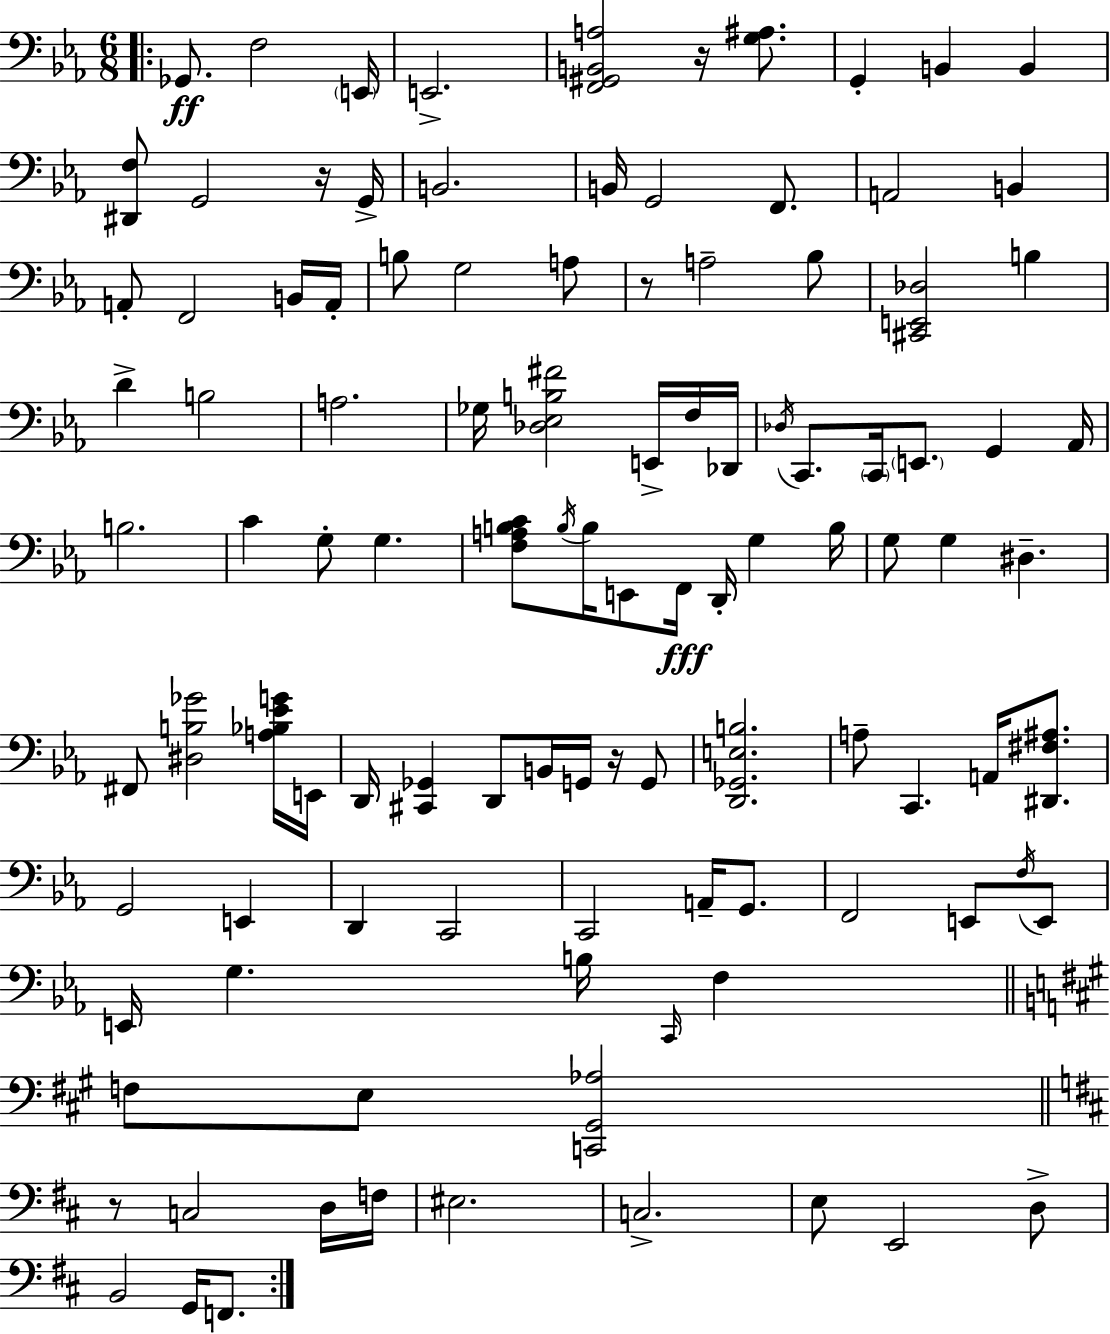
X:1
T:
M:6/8
L:1/8
K:Eb clef=bass
|: !ff!_G,,3/2 F,4 =E,,/2 | !accent!=E,,6 | [F,,^G,,=B,,=A,]4 z/2 [=G,^A,]3/2 | .G,,2 =B,,2 =B,,2 |
[^D,,F,] G,,4 z/2 !accent!G,,/2 | =B,,6 | =B,,/2 G,,4 F,,3/2 | =A,,4 =B,,2 |
.=A,, F,,4 =B,,/2 .=A,,/2 | =B, G,4 =A, | z !tenuto!=A,4 B, | [^C,,=E,,_D,]4 =B,2 |
!accent!D2 =B,4 | =A,6 | _G,/2 [_D,E,=B,^F]4 !accent!=E,,/2 =F,/2 _D,,/2 | {/_D,/2} C,,3/2 C,,/2 =E,,3/2 G,,2 A,,/2 |
=B,6 | C2 .G, G,3 | [F,=A,=B,C] {/=B,/2} =B,/2 =E,, !fff!F,,/2 .D,,/2 G,2 =B,/2 | G, G,2 !tenuto!^D,3 |
^F,, [^D,=B,_G]4 [=A,_B,E=G]/2 =E,,/2 | D,,/2 [^C,,_G,,]2 D,, =B,,/2 =G,,/2 z/2 =G,, | [D,,_G,,=E,=B,]6 | !tenuto!=A, C,,3 =A,,/2 [^D,,^F,^A,]3/2 |
G,,4 =E,,2 | D,,2 C,,4 | C,,4 !tenuto!=A,,/2 G,,3/2 | F,,4 =E,, {/F,/2} =E,, |
=E,,/2 G,3 =B,/2 {C,,/2} F,2 ||
K:A clef=bass
=F, E, [=C,,G,,_A,]4 ||
K:Bm clef=bass
z =C,4 D,/2 =F,/2 | ^E,6 | !accent!=C,6 | E, E,,4 !accent!D, |
B,,4 G,,/2 =F,,3/2 :|